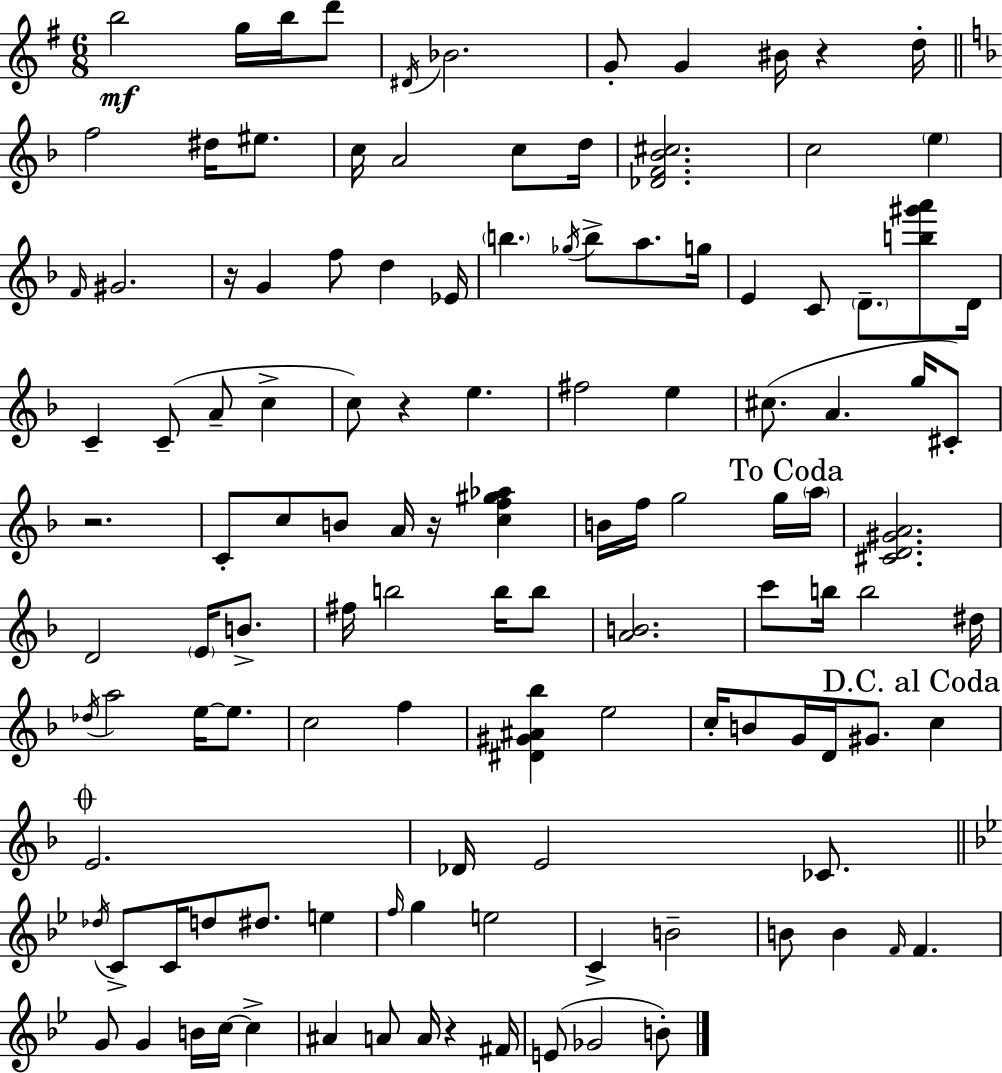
X:1
T:
M:6/8
L:1/8
K:Em
!mf!b4 g/2 b/2 d' | {/^D/2} _B6 | .G G2 ^B/2 z2 .d/2 ||
K:Dm
f4 ^d/2 ^e3/2 | c/2 A4 c d/2 | [_DFB^c]6 | c4 e2 |
{F/2} ^G6 | z/2 G2 f d2 _E/2 | =b3 {/_g/2} !accent!=b a3/2 =g/2 | E2 C !tenuto!D3/2 [=b^g'a'] D/2 |
!tenuto!C2 (!tenuto!C !tenuto!A !accent!c2 | c) z2 e3 | ^f4 e2 | (^c3/2 A3 g/2 .^C) |
z6 | .C c =B A/2 z/2 [cf^g_a]2 | =B/2 f/2 g4 g/2 a/2 "^To Coda"| [^CD^GA]6 |
D4 E/2 !accent!=B3/2 | ^f/2 =b4 =b/2 =b | [A=B]6 | c' =b/2 =b4 ^d/2 |
{/_d/2} a4 e/2- e3/2 | c4 f2 | [^D^G^Ab]2 e4 | .c/2 =B G/2 D/2 ^G3/2 c2 "^D.C. al Coda"|
!coda!E6 | _D/2 E4 _C3/2 ||
K:Bb
{/_d/2} !accent!C C/2 =d ^d3/2 =e2 | {f/2} g2 =e4 | !accent!C2 !tenuto!=B4 | =B =B2 {F/2} F3 |
G G2 =B/2 c/2- !accent!c2 | ^A2 =A =A/2 z2 ^F/2 | (=E _G4 .=B) |]